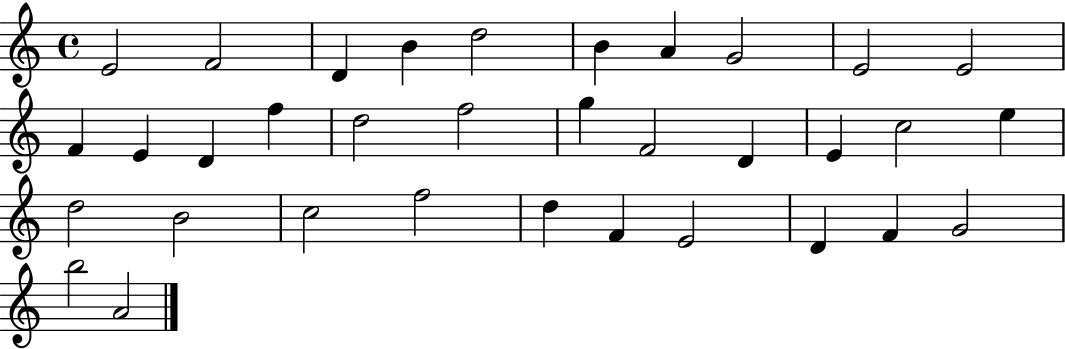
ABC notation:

X:1
T:
M:C
L:1/8
K:C
E4 F4 | D2 B2 d4 | B2 A2 G4 | E4 E4 |
F2 E2 D2 f2 | d4 f4 | g2 F4 D2 | E2 c4 e2 |
d4 B4 | c4 f4 | d2 F2 E4 | D2 F2 G4 |
b4 A4 |]